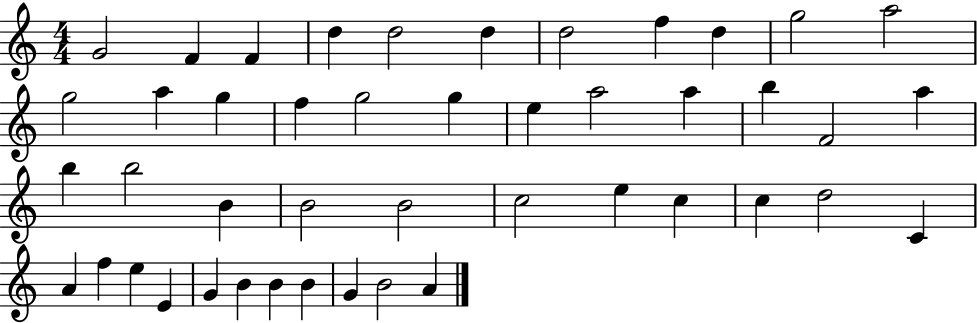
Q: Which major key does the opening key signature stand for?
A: C major